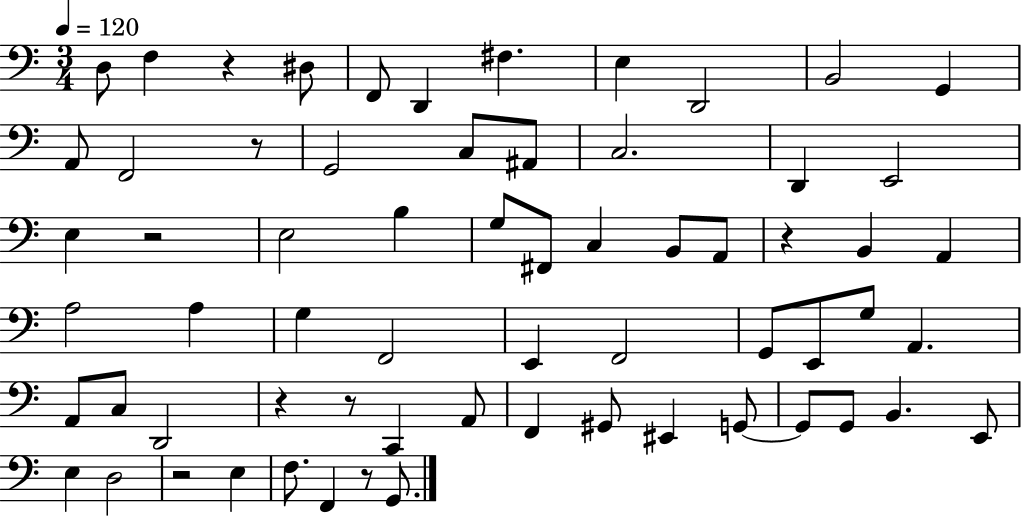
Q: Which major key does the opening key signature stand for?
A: C major